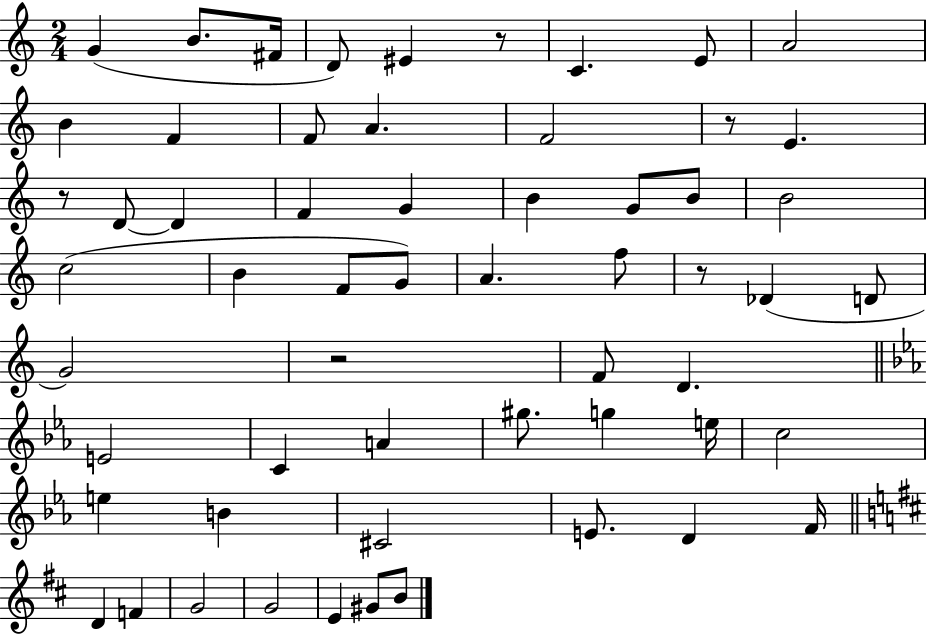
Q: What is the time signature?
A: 2/4